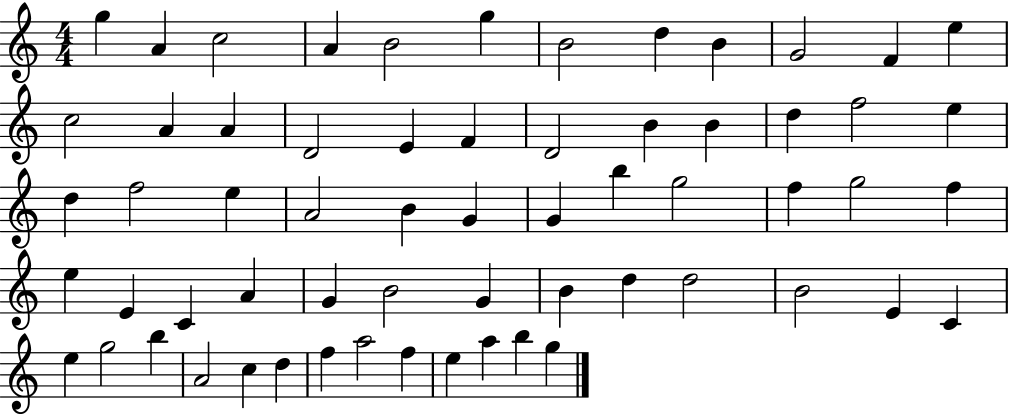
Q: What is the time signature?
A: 4/4